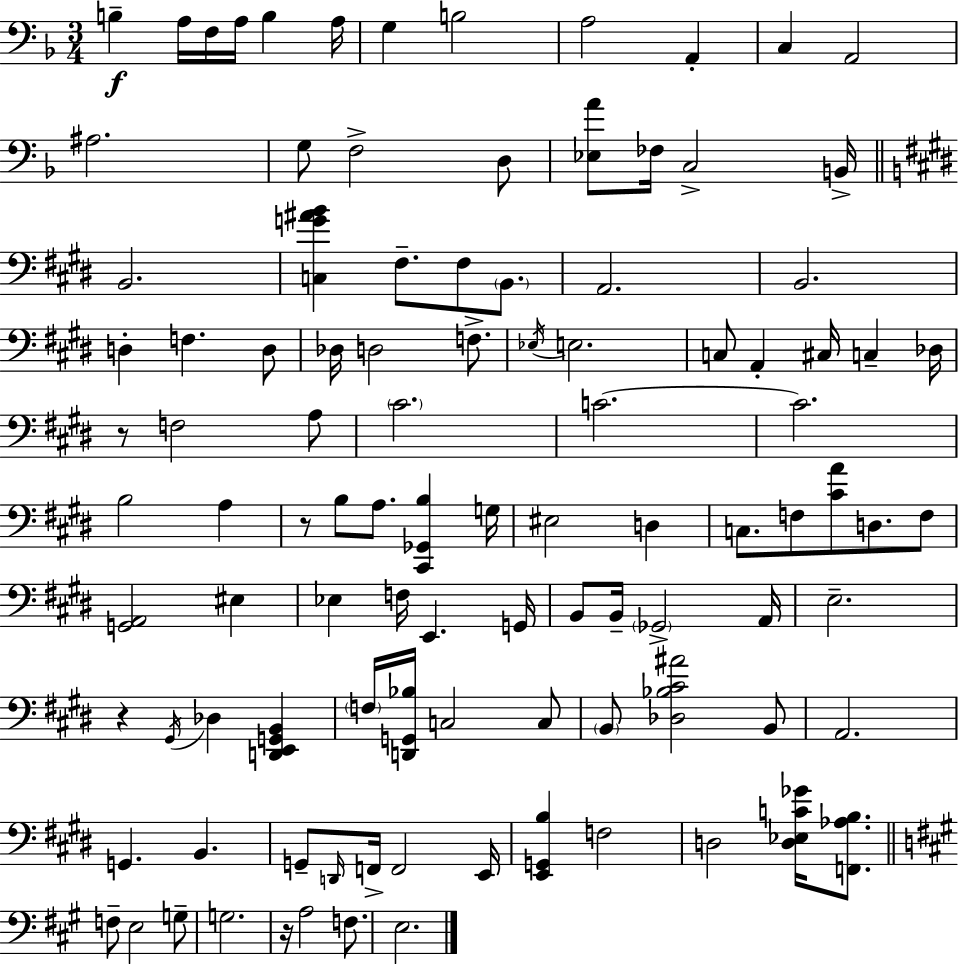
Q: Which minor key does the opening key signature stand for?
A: D minor